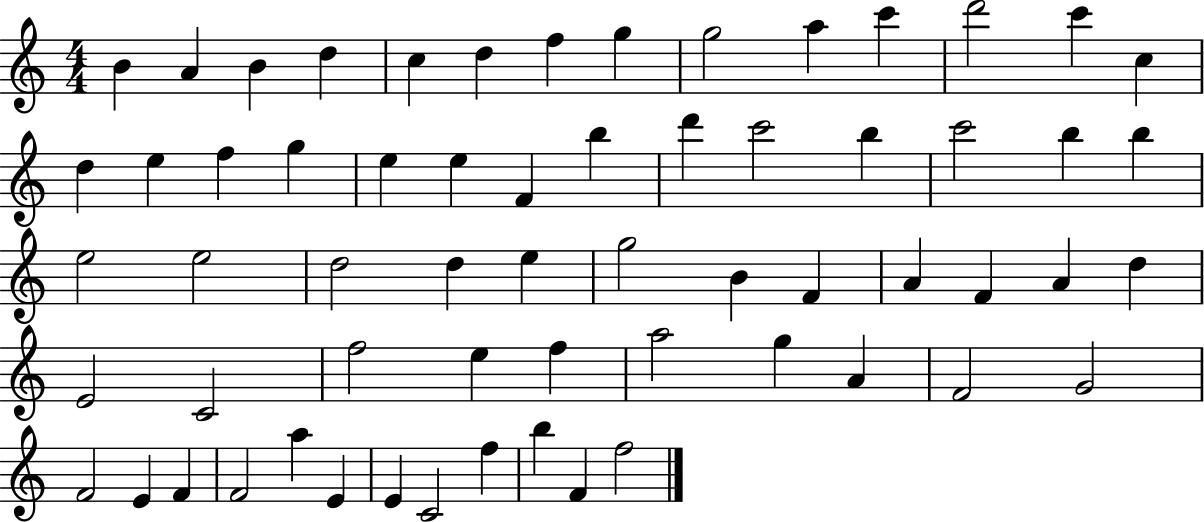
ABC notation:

X:1
T:
M:4/4
L:1/8
K:C
B2 A2 B2 d2 | c2 d2 f2 g2 | g4 a2 c'2 | d'4 c'2 c2 |
d2 e2 f2 g2 | e2 e2 F2 b2 | d'2 c'4 b2 | c'4 b2 b2 |
e4 e4 | d4 d2 e2 | g4 B2 F2 | A2 F2 A2 d2 |
E4 C4 | f4 e2 f2 | a4 g2 A2 | F4 G4 |
F4 E2 F2 | F4 a2 E2 | E2 C4 f2 | b2 F2 f4 |]